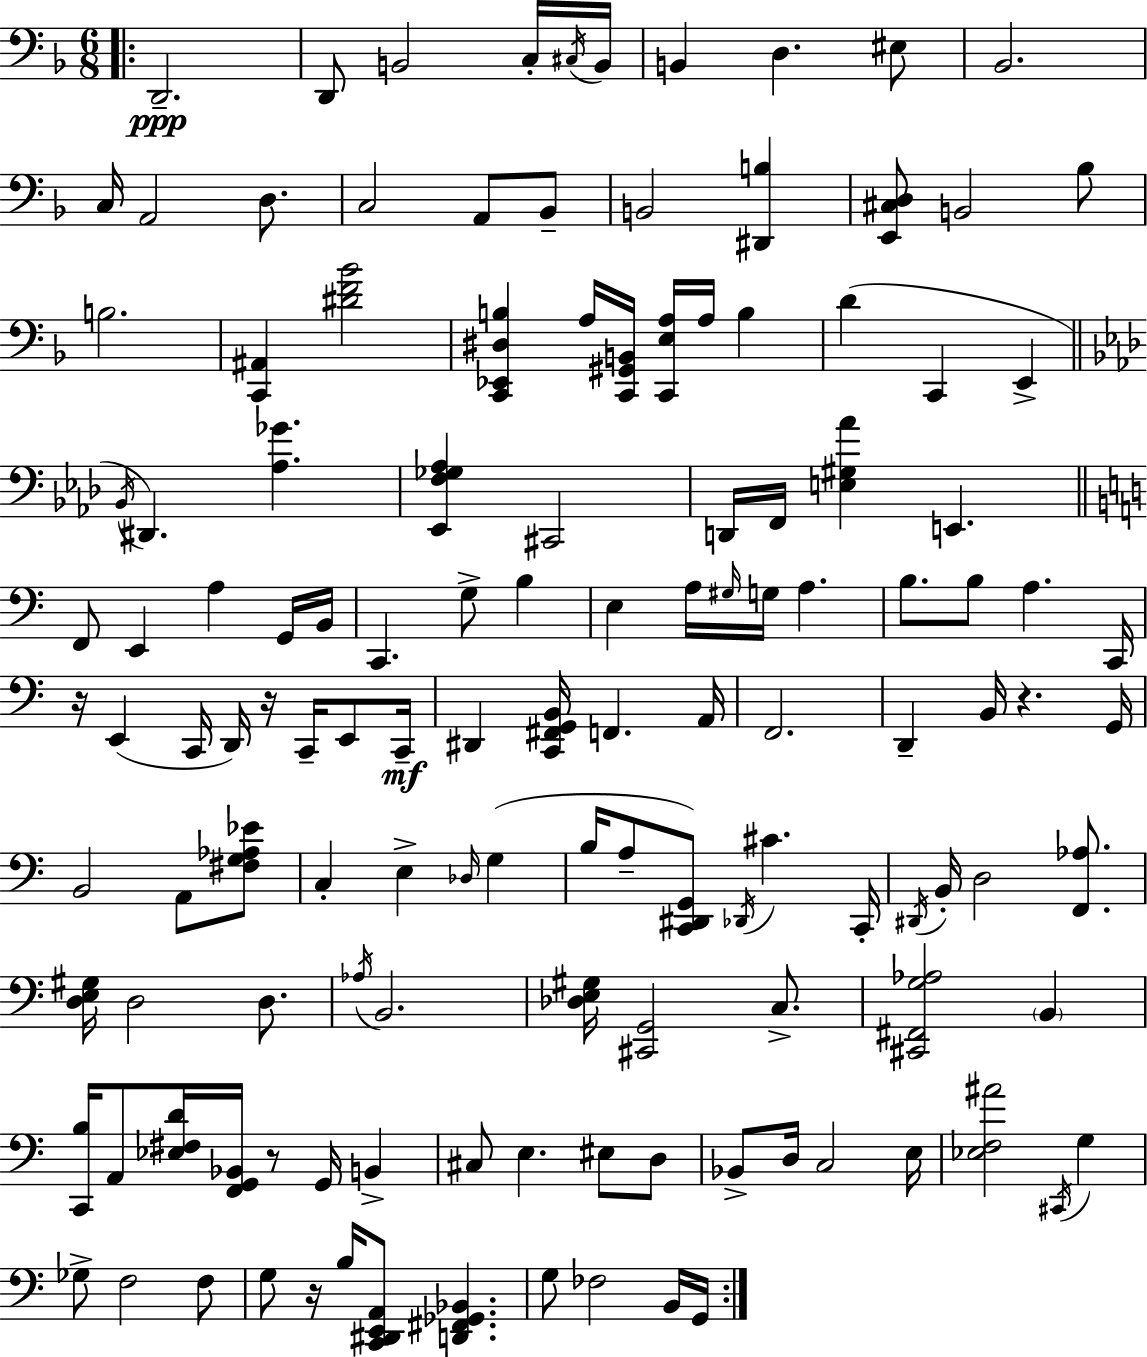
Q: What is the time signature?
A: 6/8